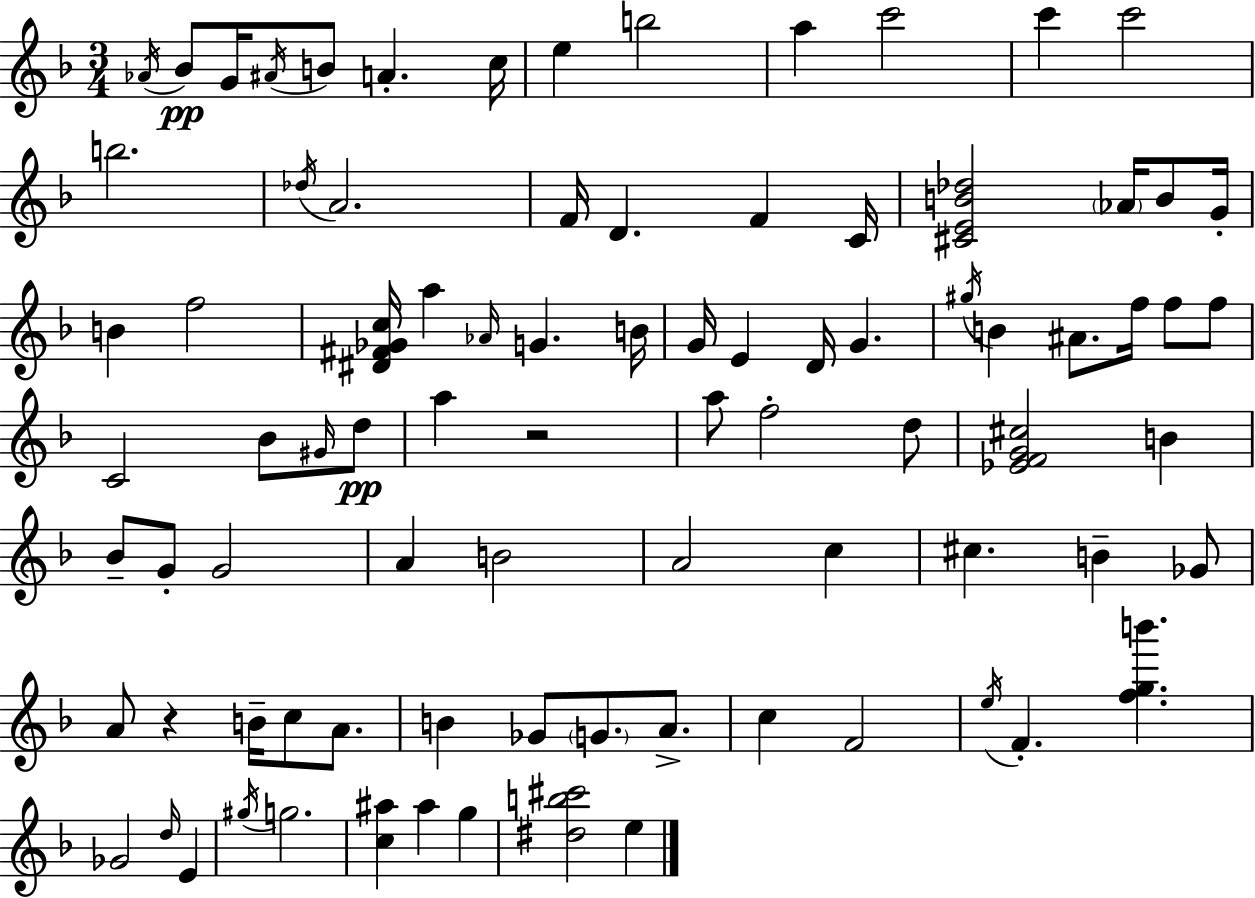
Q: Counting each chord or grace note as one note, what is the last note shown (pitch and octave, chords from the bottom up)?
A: E5